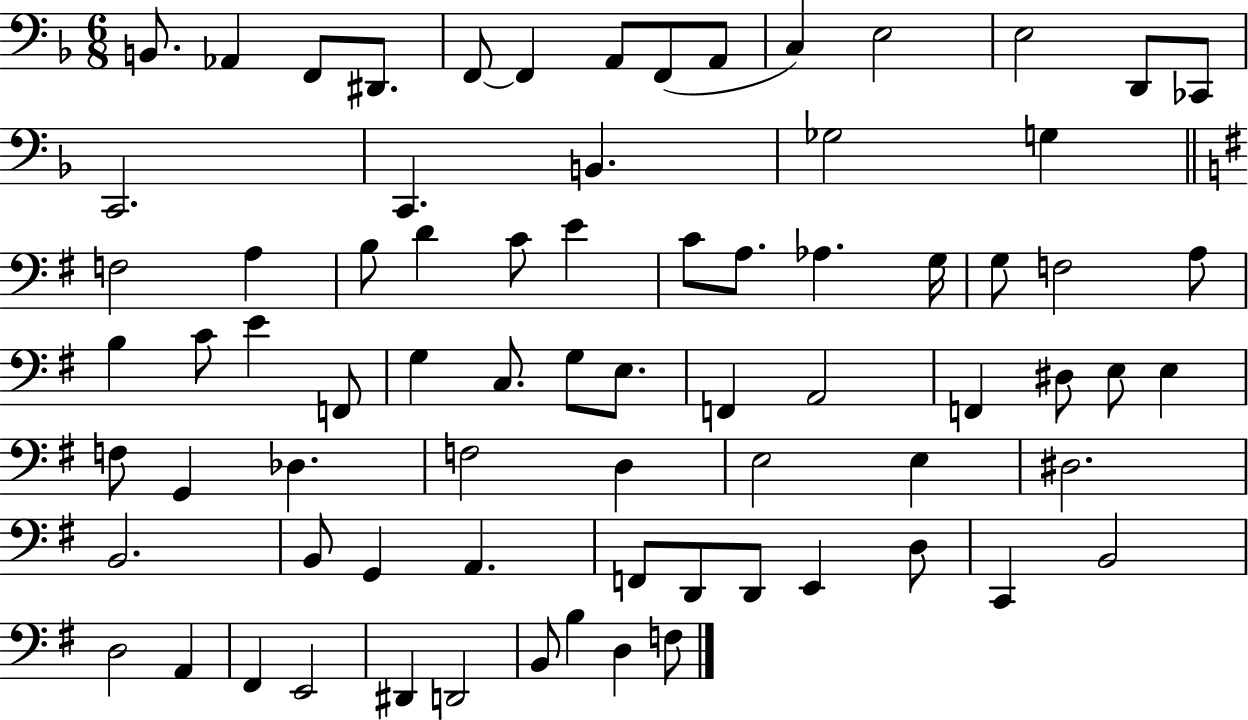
{
  \clef bass
  \numericTimeSignature
  \time 6/8
  \key f \major
  b,8. aes,4 f,8 dis,8. | f,8~ f,4 a,8 f,8( a,8 | c4) e2 | e2 d,8 ces,8 | \break c,2. | c,4. b,4. | ges2 g4 | \bar "||" \break \key e \minor f2 a4 | b8 d'4 c'8 e'4 | c'8 a8. aes4. g16 | g8 f2 a8 | \break b4 c'8 e'4 f,8 | g4 c8. g8 e8. | f,4 a,2 | f,4 dis8 e8 e4 | \break f8 g,4 des4. | f2 d4 | e2 e4 | dis2. | \break b,2. | b,8 g,4 a,4. | f,8 d,8 d,8 e,4 d8 | c,4 b,2 | \break d2 a,4 | fis,4 e,2 | dis,4 d,2 | b,8 b4 d4 f8 | \break \bar "|."
}